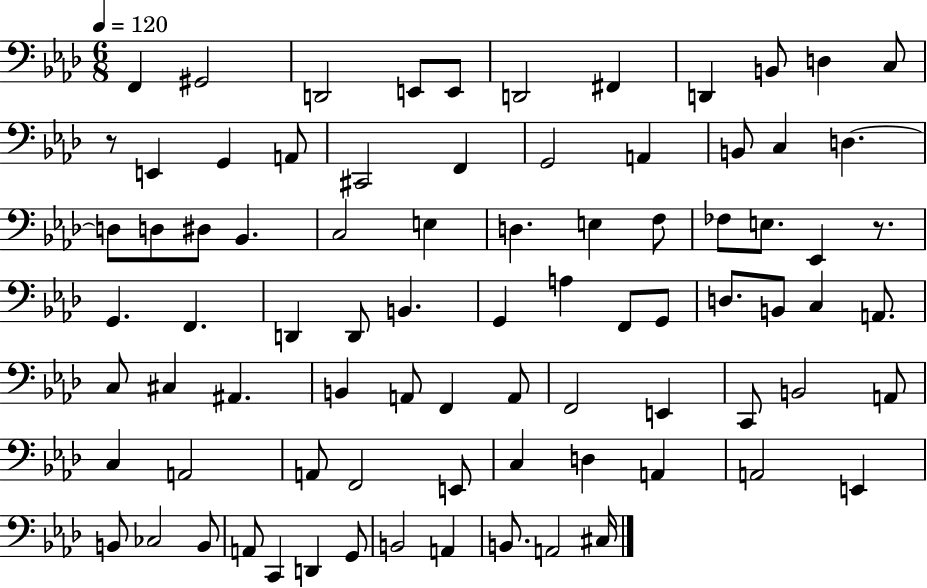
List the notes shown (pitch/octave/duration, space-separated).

F2/q G#2/h D2/h E2/e E2/e D2/h F#2/q D2/q B2/e D3/q C3/e R/e E2/q G2/q A2/e C#2/h F2/q G2/h A2/q B2/e C3/q D3/q. D3/e D3/e D#3/e Bb2/q. C3/h E3/q D3/q. E3/q F3/e Fb3/e E3/e. Eb2/q R/e. G2/q. F2/q. D2/q D2/e B2/q. G2/q A3/q F2/e G2/e D3/e. B2/e C3/q A2/e. C3/e C#3/q A#2/q. B2/q A2/e F2/q A2/e F2/h E2/q C2/e B2/h A2/e C3/q A2/h A2/e F2/h E2/e C3/q D3/q A2/q A2/h E2/q B2/e Cb3/h B2/e A2/e C2/q D2/q G2/e B2/h A2/q B2/e. A2/h C#3/s